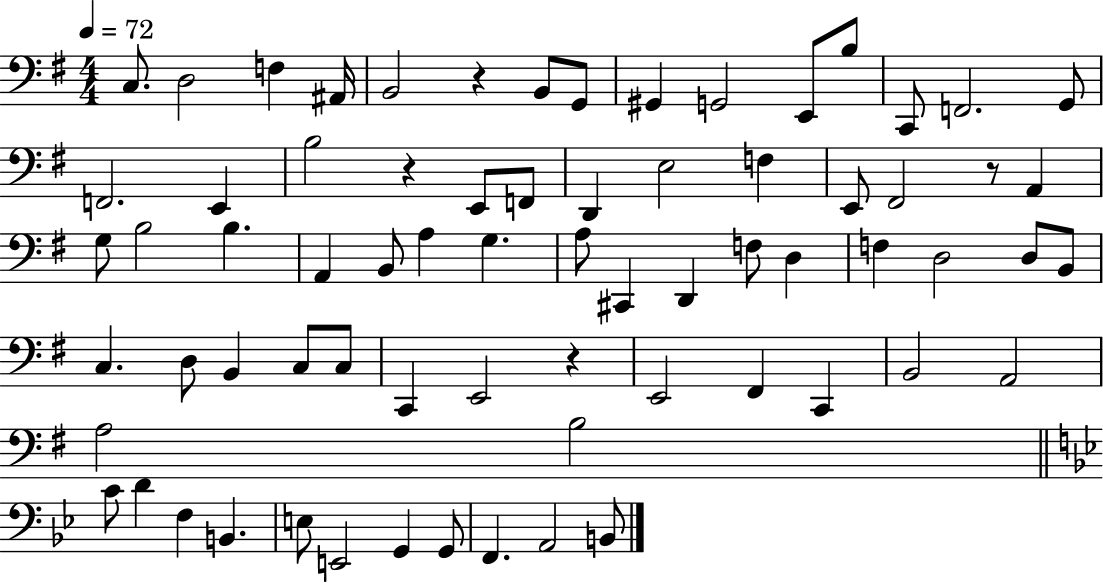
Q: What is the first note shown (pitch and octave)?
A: C3